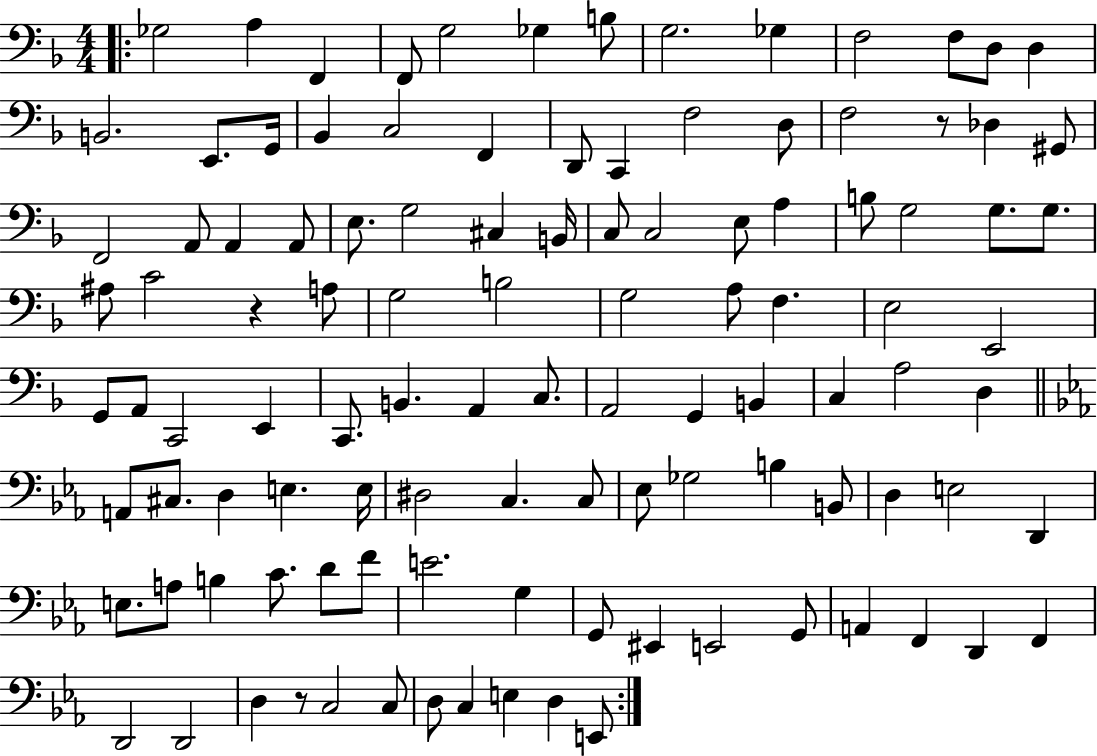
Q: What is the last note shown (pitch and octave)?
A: E2